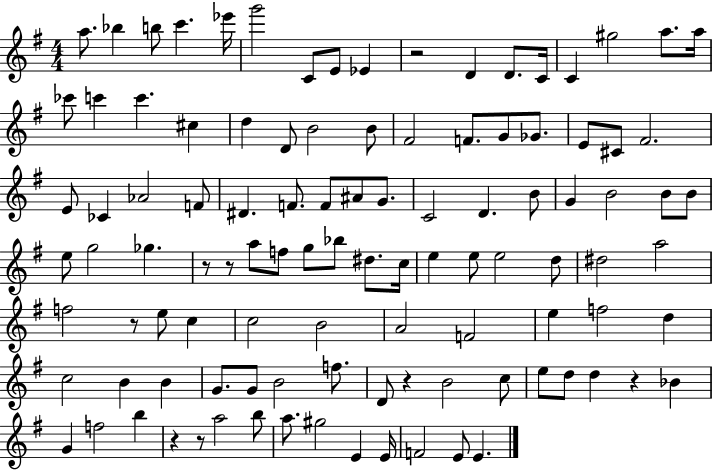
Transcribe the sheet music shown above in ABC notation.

X:1
T:
M:4/4
L:1/8
K:G
a3/2 _b2 =b c'3 _e'/2 | g'4 C E _E2 | z4 D2 D3/2 C/2 | C2 ^g4 a3/2 a/2 |
_c' =c'2 =c'3 ^c2 | d2 D B4 B | F4 =F3/2 G _G3/2 | E ^C F6 |
E _C2 _A4 =F | ^D3 =F3/2 =F ^A G3/2 | C4 D3 B | G2 B4 B B |
e g4 _g3 | z z a =f g _b ^d3/2 c/2 | e2 e e4 d | ^d4 a4 |
=f4 z e c2 | c4 B4 | A4 =F4 | e2 =f4 d2 |
c4 B2 B2 | G3/2 G B4 =f3/2 | D z2 B4 c | e d d2 z2 _B2 |
G2 =f4 b2 | z2 z a4 b | a3/2 ^g4 E2 E/2 | =F4 E E3 |]